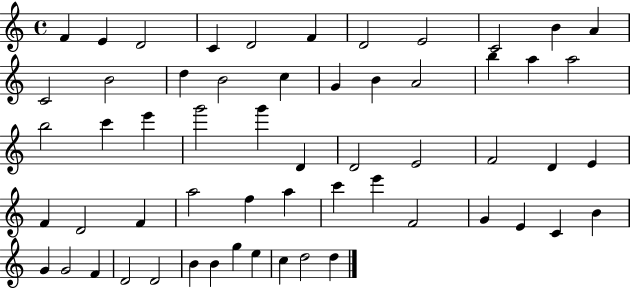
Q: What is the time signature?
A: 4/4